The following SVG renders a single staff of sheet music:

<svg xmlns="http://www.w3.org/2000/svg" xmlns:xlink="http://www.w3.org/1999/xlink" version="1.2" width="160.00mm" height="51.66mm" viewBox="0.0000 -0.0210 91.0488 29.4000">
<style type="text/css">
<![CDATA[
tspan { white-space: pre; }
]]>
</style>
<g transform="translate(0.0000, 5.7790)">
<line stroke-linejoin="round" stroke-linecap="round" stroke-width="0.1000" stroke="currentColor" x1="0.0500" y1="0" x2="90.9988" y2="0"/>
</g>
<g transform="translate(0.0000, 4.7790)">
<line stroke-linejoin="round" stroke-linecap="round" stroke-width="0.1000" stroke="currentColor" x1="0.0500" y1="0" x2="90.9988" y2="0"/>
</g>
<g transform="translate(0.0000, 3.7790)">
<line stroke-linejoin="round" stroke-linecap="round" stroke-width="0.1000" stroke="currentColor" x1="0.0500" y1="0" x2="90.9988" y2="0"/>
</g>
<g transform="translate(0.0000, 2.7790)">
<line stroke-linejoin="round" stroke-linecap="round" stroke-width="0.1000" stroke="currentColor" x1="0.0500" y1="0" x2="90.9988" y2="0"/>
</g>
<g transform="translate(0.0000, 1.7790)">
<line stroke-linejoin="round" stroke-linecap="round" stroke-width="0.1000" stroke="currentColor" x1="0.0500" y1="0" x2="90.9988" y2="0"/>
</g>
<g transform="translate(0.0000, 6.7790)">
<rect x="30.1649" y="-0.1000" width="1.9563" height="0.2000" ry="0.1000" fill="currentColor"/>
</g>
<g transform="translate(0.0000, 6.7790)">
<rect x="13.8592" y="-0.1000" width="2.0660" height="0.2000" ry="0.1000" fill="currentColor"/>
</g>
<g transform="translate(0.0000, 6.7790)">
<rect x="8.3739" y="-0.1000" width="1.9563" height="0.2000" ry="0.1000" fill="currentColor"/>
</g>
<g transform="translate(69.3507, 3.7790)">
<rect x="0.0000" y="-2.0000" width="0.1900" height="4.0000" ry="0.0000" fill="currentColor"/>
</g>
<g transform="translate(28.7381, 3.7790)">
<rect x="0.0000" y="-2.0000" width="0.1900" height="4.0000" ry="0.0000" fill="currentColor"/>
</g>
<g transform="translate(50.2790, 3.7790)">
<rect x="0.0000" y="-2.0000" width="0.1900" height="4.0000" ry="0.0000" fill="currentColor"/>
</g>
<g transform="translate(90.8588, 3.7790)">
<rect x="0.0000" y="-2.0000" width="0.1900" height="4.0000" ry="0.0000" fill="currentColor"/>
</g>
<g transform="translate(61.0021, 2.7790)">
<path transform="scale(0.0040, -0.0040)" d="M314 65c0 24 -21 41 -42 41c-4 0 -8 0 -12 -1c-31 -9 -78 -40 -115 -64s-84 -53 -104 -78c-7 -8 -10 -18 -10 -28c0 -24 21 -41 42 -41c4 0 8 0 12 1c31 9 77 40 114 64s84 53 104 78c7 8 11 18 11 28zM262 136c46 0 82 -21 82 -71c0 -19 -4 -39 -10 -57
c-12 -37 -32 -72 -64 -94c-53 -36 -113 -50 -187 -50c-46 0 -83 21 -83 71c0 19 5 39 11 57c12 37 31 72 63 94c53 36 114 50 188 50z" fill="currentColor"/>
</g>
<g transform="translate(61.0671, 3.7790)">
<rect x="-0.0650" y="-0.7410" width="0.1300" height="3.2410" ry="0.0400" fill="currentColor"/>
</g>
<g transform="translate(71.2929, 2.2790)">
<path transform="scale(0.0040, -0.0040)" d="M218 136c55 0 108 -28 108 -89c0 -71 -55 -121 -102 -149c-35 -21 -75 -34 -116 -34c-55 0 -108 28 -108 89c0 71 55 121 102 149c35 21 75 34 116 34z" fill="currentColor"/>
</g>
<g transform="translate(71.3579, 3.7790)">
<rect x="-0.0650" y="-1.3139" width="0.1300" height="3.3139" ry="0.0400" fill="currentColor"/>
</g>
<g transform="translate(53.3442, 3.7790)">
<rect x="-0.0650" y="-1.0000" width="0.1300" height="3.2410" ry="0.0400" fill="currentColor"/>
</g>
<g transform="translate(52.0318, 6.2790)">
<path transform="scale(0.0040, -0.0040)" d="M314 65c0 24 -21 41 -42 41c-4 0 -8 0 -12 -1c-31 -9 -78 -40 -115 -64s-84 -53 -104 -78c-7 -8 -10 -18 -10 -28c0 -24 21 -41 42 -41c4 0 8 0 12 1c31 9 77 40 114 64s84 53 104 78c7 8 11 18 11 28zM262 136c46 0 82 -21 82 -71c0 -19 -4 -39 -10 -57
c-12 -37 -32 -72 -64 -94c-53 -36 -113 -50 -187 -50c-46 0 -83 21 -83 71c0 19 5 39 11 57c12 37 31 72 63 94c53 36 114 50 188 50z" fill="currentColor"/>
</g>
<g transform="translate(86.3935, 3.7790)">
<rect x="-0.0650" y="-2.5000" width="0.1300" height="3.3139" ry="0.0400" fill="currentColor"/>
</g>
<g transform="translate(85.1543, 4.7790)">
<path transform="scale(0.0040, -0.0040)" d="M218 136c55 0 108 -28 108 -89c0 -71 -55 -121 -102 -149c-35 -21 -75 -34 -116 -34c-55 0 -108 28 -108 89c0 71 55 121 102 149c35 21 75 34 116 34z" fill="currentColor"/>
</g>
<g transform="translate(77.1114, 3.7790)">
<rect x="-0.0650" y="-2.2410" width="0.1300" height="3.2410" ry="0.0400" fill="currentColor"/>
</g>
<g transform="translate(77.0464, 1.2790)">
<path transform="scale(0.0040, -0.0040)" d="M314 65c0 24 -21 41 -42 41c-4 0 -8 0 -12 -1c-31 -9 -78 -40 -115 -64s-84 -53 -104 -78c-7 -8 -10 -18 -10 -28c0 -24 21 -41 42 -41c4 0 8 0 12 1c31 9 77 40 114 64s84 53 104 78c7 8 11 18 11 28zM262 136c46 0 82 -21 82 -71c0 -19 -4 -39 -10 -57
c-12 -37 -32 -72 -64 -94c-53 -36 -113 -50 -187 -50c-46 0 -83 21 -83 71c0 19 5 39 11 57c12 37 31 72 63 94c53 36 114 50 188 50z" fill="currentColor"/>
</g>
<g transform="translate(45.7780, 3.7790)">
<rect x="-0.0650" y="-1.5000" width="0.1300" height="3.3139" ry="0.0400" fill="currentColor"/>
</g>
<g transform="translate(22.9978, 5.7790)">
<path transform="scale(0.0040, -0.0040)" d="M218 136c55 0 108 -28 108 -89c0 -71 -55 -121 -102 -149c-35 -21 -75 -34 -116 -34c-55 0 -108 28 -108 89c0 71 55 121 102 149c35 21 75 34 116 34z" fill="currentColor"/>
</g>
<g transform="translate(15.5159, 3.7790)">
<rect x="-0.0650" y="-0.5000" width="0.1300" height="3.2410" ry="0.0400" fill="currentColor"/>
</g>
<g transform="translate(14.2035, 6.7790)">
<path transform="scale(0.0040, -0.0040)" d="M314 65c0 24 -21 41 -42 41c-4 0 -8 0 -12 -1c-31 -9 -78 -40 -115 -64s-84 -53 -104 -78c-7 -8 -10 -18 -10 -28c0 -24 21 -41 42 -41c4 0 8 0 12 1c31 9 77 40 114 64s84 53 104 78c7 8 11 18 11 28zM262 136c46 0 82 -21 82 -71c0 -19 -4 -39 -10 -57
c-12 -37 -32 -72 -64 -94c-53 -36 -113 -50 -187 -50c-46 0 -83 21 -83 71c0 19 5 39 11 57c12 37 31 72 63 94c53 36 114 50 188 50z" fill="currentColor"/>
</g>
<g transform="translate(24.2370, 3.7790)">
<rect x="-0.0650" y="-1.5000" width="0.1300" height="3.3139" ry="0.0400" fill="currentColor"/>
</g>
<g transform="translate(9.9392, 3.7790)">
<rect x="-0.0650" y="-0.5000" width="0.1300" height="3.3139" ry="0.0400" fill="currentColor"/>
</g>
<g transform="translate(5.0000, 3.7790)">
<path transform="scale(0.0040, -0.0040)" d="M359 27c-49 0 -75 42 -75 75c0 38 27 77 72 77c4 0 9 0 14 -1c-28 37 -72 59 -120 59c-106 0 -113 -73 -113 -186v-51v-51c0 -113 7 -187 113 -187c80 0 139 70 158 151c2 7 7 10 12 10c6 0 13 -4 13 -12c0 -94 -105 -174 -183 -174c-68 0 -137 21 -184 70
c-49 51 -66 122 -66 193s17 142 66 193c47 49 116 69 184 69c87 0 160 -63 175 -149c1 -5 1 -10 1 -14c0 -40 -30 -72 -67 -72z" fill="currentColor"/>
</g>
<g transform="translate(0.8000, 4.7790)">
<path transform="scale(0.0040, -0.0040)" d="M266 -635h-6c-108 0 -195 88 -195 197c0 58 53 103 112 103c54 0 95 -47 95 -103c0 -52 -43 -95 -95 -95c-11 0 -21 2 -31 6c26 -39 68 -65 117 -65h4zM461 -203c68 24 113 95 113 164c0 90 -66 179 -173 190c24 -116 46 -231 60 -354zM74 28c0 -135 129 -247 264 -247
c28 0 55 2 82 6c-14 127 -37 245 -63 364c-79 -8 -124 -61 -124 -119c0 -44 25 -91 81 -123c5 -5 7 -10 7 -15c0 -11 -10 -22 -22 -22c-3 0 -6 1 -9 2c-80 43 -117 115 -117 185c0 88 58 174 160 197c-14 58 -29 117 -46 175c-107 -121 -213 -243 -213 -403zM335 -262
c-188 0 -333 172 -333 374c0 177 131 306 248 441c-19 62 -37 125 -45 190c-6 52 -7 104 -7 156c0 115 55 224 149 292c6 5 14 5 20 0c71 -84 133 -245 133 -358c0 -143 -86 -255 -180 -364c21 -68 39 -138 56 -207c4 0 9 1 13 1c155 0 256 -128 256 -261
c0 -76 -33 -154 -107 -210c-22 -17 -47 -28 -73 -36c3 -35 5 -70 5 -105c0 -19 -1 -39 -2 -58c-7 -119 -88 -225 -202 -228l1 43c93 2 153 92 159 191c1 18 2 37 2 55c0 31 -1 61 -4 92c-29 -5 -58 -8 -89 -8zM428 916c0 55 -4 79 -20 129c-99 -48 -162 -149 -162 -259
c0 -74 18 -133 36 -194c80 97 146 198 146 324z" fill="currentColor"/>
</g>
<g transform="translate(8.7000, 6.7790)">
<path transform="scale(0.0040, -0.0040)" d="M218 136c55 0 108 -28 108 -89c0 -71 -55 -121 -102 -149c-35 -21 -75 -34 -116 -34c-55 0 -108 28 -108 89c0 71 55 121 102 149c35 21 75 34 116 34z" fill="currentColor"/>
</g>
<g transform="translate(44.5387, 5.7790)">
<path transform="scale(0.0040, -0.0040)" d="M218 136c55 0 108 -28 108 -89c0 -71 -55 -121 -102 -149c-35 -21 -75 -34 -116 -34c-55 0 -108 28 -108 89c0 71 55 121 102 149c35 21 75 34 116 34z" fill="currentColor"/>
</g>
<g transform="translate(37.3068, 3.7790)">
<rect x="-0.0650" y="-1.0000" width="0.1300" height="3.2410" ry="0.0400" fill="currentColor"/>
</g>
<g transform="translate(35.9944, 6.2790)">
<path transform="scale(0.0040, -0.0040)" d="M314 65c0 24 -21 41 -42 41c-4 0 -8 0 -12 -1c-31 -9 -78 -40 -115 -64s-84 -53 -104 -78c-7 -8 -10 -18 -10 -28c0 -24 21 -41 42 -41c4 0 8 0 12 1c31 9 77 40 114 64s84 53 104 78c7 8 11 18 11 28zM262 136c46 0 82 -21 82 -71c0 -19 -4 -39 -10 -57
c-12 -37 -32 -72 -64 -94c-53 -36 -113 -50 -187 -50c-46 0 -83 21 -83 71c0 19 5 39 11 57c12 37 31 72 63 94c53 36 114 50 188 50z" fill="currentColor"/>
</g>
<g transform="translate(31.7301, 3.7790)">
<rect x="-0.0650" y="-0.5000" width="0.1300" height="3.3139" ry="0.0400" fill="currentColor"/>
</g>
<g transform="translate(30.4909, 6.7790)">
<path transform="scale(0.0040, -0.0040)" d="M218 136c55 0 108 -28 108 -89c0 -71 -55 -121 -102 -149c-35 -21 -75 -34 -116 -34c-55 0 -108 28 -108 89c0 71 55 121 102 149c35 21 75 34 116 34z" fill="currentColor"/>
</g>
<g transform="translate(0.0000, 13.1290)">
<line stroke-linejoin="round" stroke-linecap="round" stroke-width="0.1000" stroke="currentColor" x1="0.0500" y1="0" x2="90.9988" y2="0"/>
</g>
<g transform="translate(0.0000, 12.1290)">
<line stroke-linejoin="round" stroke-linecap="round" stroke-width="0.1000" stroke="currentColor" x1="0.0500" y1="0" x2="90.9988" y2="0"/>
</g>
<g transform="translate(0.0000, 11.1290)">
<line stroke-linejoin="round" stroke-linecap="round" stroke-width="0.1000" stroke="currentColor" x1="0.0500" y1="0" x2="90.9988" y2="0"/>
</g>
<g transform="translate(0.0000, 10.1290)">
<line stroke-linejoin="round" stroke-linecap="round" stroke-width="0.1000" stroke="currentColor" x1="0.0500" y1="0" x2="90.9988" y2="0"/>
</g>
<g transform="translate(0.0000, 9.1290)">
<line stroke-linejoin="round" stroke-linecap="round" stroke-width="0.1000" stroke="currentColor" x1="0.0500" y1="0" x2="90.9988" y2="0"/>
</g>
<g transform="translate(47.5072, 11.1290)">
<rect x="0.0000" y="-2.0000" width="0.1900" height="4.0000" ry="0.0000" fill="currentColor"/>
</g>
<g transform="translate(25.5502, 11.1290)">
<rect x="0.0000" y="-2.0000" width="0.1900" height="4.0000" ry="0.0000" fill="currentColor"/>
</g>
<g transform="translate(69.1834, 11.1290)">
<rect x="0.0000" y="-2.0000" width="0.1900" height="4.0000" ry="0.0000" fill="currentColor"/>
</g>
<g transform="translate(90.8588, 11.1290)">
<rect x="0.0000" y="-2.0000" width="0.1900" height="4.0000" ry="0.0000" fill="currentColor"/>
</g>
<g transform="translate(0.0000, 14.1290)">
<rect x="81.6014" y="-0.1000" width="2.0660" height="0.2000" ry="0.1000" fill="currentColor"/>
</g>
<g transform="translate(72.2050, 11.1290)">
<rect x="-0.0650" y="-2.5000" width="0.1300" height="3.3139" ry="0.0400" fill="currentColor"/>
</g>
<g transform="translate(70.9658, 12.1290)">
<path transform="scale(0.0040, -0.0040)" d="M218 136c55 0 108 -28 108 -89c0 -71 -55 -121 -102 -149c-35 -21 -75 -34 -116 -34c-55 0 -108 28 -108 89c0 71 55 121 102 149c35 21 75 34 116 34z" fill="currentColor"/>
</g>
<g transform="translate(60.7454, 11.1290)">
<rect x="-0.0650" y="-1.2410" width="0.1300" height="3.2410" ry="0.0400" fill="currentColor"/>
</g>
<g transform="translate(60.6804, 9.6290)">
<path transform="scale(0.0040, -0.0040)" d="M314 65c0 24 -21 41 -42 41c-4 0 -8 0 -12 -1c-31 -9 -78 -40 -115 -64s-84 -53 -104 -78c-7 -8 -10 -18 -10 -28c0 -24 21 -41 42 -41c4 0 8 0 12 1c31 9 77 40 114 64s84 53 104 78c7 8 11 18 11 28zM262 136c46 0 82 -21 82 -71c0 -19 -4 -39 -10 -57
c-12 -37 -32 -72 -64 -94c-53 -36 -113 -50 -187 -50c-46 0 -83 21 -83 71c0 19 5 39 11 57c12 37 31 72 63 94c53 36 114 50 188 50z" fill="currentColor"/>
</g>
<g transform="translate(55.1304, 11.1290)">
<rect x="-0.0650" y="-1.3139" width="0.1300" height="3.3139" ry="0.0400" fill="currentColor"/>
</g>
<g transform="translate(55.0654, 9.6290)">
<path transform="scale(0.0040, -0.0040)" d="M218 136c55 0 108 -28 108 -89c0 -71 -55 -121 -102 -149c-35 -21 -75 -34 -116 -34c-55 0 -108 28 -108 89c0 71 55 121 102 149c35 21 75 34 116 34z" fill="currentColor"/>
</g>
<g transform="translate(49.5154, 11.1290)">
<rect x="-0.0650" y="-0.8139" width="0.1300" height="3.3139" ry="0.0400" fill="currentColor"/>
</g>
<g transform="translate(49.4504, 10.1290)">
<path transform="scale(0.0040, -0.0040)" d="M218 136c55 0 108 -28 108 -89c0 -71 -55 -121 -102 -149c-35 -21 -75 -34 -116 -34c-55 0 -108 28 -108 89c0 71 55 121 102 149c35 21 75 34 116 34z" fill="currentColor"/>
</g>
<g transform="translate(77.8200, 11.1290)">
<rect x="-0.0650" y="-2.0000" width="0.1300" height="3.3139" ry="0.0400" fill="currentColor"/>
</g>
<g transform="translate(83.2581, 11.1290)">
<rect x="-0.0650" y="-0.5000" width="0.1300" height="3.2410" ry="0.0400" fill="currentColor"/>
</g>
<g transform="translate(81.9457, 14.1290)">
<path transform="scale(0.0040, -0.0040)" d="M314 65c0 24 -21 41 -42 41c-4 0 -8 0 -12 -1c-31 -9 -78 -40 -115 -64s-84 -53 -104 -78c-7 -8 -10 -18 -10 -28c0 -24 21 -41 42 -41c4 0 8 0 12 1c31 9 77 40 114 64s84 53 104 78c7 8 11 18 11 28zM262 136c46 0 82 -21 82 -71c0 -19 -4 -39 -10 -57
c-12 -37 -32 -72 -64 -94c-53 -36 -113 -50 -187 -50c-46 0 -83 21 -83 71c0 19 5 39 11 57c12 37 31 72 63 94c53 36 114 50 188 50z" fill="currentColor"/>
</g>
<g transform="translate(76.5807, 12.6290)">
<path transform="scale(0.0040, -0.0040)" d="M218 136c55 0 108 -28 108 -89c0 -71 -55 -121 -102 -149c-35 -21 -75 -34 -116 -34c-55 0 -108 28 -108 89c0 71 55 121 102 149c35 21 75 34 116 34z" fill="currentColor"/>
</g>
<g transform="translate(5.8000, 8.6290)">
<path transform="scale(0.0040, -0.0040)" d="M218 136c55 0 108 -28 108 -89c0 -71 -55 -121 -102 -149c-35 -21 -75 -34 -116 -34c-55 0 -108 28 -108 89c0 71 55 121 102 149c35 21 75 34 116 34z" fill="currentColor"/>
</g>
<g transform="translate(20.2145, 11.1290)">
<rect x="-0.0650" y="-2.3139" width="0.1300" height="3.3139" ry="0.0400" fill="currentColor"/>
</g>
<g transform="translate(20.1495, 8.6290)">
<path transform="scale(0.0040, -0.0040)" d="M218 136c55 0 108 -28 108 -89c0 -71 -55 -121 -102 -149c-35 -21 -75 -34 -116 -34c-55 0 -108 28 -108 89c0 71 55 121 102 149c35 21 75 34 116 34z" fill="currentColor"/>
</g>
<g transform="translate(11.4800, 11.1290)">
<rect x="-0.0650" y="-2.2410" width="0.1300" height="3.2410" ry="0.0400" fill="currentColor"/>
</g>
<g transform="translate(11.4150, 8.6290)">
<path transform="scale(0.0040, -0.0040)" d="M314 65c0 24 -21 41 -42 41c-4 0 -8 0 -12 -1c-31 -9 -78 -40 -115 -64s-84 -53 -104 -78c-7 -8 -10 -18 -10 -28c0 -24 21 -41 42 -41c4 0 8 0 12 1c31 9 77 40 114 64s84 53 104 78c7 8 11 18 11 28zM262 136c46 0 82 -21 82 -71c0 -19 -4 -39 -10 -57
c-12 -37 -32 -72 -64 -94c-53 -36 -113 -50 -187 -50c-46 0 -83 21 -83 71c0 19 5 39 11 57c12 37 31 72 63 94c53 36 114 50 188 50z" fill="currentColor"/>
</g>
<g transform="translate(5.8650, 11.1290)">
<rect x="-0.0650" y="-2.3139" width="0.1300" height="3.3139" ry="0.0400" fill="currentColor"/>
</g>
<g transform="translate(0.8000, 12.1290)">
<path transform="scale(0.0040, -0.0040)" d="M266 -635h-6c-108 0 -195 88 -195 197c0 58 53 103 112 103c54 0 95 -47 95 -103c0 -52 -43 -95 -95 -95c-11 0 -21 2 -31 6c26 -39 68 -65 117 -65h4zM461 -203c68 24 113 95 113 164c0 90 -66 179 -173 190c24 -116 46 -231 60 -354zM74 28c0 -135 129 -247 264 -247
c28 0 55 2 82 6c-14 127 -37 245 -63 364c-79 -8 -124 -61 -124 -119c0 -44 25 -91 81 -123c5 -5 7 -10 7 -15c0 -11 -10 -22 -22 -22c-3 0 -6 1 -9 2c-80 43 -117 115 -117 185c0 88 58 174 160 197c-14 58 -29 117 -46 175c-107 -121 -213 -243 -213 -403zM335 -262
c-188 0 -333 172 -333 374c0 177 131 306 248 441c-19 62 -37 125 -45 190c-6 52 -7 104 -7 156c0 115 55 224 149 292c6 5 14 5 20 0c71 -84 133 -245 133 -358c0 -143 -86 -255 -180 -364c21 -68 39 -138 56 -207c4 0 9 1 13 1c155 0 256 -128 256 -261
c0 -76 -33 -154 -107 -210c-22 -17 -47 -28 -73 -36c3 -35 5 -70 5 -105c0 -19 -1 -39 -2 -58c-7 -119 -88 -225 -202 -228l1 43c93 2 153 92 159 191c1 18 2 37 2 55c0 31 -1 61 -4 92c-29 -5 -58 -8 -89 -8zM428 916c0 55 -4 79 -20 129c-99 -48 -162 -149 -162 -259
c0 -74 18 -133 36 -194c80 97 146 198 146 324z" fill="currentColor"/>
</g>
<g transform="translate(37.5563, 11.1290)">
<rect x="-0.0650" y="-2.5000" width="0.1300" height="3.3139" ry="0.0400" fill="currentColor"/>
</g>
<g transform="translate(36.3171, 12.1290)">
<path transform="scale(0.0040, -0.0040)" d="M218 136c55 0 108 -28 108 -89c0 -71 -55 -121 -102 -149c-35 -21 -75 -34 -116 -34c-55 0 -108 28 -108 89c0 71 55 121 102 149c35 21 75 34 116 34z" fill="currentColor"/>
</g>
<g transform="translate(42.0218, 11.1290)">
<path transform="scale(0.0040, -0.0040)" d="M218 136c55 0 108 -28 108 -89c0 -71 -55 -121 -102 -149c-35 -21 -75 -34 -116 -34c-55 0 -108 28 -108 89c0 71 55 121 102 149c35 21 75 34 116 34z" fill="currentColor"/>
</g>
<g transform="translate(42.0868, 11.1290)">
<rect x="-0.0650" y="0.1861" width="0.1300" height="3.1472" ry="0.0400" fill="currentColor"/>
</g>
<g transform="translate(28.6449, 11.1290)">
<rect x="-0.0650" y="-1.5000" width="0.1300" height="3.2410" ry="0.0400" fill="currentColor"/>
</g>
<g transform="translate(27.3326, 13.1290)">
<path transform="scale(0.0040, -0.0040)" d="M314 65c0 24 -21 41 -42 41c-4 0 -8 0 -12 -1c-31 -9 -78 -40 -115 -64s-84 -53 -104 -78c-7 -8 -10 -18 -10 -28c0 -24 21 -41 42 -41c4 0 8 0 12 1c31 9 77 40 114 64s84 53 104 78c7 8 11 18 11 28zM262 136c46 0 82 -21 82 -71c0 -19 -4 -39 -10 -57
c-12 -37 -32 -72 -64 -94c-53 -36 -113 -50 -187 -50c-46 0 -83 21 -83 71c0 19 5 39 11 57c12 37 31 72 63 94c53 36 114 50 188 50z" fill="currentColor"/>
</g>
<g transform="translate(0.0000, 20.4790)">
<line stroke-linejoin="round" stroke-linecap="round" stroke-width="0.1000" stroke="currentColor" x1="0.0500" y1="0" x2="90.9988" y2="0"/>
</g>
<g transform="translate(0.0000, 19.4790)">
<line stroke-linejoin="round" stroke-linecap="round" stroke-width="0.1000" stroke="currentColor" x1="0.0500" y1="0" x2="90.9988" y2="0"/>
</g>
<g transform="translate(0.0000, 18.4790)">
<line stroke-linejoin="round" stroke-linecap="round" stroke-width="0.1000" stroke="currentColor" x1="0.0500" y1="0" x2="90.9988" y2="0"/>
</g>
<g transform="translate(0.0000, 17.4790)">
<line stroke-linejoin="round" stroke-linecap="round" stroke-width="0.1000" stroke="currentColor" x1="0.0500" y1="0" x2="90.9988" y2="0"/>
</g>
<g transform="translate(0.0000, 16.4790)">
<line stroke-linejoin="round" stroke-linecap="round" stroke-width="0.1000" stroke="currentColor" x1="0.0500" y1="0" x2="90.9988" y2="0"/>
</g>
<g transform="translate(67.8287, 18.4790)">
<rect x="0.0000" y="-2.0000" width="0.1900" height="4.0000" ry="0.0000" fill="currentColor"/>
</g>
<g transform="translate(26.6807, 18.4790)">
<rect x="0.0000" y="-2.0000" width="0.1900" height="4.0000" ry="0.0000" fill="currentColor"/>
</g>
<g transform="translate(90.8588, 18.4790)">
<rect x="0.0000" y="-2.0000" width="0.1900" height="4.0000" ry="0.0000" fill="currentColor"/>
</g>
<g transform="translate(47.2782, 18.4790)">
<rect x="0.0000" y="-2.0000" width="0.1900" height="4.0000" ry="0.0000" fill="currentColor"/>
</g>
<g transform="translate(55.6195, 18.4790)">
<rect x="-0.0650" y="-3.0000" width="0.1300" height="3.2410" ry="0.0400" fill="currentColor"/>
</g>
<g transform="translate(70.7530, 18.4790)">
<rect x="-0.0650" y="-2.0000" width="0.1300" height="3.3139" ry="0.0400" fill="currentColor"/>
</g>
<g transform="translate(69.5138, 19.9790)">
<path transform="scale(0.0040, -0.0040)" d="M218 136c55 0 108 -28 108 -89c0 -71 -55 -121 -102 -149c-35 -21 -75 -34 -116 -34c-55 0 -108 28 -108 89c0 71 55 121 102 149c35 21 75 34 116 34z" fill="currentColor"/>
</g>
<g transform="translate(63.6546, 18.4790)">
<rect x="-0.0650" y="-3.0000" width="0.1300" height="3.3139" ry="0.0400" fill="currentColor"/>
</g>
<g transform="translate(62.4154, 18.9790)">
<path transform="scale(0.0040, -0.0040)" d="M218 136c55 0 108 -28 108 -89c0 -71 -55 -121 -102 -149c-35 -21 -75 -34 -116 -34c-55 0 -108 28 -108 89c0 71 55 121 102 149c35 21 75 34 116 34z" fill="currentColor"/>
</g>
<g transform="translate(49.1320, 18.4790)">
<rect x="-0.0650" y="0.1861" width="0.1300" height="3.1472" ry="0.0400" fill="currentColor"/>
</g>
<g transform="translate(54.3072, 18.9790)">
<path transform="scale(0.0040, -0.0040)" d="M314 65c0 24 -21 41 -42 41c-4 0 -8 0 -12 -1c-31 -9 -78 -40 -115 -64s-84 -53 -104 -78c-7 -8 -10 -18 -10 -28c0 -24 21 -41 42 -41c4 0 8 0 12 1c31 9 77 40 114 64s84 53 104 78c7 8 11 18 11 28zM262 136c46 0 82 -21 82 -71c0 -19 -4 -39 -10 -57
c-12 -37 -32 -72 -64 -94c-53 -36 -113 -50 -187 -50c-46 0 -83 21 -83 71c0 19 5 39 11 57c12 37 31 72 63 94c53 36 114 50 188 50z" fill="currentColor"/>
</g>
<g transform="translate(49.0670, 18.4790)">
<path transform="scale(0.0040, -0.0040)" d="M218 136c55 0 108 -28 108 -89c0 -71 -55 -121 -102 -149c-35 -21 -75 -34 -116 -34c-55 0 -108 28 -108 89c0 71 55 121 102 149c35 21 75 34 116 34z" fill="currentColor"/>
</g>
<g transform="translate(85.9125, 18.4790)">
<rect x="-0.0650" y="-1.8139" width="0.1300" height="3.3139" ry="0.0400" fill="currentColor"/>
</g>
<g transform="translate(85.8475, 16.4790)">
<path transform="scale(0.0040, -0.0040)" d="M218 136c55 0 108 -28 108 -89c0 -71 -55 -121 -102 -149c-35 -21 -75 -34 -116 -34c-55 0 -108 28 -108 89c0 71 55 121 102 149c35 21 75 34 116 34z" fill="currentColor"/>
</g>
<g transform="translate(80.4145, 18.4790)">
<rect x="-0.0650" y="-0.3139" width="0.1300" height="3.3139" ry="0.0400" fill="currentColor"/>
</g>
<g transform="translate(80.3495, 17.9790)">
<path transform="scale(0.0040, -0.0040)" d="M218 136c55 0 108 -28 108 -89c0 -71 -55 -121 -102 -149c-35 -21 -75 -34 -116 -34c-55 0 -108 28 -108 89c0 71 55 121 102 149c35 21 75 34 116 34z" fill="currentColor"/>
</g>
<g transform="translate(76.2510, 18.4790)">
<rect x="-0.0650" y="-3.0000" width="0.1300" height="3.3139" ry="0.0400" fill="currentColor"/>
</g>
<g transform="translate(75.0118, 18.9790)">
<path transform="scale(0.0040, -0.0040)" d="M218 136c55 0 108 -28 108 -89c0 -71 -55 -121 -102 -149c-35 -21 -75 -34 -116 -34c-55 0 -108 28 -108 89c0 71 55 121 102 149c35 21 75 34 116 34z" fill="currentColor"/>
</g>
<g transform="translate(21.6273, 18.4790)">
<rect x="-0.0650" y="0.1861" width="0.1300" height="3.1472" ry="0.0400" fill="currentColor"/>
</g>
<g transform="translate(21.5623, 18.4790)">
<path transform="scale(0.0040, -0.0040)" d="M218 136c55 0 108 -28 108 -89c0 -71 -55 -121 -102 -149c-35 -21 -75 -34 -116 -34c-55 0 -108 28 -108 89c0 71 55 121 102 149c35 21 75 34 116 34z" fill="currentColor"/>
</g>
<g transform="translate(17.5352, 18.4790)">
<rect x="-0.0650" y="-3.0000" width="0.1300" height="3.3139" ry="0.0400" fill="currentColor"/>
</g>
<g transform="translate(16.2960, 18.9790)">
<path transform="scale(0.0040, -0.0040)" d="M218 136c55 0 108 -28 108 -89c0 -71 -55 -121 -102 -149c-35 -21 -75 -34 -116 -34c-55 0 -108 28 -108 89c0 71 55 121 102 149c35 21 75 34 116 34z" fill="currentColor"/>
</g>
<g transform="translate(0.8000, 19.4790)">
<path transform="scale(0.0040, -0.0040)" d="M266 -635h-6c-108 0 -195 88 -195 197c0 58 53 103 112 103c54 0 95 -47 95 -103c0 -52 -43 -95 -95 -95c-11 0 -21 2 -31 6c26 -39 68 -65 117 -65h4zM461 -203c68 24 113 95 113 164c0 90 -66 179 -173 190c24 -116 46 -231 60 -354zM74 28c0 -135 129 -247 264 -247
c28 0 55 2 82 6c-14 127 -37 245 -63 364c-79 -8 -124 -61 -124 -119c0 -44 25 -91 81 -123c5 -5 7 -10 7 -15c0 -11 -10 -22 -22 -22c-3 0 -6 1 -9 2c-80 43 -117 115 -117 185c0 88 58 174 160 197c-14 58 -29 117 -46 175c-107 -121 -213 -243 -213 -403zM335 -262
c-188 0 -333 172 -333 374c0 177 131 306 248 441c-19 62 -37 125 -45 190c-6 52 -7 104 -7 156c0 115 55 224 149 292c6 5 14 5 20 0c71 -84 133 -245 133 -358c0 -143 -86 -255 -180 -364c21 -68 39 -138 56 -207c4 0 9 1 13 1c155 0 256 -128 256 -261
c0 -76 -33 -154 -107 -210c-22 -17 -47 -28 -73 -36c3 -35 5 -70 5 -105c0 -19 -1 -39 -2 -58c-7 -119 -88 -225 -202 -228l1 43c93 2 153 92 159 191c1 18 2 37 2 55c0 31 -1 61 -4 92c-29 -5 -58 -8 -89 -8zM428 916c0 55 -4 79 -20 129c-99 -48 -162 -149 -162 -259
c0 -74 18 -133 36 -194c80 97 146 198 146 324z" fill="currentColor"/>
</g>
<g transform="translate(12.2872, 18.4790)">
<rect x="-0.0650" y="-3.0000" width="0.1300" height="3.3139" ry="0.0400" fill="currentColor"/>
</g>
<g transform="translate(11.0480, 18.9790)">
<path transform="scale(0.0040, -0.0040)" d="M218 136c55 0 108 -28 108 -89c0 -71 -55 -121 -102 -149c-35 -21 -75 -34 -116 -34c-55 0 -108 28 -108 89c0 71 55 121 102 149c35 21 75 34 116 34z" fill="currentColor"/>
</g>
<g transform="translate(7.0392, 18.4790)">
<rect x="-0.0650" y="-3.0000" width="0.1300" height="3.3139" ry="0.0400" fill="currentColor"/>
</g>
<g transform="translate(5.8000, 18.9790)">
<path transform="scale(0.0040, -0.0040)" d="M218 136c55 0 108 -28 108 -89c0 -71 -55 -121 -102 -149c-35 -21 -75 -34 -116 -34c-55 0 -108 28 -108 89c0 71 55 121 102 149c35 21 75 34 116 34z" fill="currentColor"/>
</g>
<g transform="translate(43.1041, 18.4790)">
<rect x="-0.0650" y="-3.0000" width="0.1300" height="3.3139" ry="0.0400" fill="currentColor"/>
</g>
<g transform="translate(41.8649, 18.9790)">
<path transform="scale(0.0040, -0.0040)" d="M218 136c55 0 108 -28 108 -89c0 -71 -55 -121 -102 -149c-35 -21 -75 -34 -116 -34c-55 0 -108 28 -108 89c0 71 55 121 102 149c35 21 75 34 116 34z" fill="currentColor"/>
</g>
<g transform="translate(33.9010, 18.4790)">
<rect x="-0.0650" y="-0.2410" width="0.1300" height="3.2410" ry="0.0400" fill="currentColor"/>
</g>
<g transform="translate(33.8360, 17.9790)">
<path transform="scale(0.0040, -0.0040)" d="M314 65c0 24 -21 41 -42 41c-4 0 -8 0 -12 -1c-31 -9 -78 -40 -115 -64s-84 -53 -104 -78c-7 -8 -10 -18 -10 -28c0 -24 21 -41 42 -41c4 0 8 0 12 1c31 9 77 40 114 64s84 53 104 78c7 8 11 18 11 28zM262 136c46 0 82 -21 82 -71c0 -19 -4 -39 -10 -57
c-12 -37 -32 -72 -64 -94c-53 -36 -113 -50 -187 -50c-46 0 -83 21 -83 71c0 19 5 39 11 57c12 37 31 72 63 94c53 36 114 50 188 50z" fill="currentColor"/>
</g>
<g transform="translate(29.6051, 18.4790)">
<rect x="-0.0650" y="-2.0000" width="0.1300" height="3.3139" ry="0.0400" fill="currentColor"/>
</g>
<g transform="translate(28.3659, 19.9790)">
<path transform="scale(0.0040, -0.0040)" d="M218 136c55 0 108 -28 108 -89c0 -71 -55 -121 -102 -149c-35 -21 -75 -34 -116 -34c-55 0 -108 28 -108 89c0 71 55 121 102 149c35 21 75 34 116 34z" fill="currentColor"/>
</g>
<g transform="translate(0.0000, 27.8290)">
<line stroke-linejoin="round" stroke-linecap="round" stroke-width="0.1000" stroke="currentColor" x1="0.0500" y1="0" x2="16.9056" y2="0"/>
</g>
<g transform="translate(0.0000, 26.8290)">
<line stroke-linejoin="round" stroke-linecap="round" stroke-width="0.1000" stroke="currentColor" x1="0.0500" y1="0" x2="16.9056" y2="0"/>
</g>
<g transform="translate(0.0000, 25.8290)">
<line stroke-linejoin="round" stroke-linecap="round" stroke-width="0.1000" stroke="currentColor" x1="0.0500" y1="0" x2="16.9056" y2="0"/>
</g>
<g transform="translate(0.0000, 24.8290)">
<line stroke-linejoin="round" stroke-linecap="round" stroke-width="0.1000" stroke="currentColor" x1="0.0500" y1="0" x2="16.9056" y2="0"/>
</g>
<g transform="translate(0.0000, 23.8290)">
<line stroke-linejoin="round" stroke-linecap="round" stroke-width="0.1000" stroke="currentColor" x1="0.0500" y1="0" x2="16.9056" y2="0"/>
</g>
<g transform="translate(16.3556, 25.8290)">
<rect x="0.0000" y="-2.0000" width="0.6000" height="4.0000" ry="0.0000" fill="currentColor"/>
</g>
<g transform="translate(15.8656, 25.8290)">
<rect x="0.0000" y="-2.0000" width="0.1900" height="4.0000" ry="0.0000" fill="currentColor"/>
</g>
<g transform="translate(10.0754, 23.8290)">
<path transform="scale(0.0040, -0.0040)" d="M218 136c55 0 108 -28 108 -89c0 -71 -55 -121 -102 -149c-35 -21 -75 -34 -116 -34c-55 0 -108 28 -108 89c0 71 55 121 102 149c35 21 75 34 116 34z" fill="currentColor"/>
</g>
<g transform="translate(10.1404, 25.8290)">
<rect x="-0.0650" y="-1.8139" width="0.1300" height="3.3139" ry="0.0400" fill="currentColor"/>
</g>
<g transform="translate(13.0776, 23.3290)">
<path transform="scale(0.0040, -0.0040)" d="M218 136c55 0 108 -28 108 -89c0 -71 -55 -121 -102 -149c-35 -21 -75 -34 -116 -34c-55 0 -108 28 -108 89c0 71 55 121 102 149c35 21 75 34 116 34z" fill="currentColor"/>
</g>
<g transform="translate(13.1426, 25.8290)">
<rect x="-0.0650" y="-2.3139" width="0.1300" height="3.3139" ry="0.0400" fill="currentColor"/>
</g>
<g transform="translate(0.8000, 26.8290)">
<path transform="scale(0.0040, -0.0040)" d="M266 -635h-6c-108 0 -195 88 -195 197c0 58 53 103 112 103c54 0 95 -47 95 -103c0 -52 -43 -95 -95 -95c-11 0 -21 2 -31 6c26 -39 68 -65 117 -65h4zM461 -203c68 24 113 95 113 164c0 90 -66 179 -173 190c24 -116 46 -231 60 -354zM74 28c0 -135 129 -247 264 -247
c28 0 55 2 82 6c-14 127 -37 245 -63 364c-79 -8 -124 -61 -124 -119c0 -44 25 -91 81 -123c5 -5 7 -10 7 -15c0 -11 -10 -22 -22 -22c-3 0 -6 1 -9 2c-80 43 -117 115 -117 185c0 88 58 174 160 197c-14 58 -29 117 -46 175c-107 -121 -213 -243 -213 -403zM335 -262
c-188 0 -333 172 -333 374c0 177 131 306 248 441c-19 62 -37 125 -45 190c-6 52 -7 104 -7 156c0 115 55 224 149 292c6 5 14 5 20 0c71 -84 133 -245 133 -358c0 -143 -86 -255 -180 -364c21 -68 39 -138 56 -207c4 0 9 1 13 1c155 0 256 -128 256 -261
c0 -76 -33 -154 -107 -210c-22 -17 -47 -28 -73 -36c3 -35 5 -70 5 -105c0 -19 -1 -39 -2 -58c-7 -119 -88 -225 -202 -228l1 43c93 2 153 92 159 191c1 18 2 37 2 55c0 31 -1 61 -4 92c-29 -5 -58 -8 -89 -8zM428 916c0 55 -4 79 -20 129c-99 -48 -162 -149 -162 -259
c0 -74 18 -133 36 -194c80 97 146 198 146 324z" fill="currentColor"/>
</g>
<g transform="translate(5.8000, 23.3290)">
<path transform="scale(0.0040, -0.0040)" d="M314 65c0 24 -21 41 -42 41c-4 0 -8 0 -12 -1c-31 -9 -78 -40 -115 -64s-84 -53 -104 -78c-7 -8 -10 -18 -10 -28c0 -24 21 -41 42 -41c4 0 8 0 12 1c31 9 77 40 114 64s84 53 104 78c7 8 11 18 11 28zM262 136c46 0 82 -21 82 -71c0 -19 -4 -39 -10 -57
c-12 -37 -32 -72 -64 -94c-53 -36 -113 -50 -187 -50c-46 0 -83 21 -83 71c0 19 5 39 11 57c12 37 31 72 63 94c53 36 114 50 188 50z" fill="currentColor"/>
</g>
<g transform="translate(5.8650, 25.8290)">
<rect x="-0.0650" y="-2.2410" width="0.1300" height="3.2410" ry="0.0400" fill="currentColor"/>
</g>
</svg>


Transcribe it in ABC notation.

X:1
T:
M:C
L:1/8
K:C
C2 C4 E2 | C2 D4 E2 | D4 d4 | e2 g4 G2 |
g2 g4 g2 | E4 G2 B2 | d2 e2 e4 | G2 F2 C4 |
A2 A2 A2 B2 | F2 c4 A2 | B2 A4 A2 | F2 A2 c2 f2 |
g4 f2 g2 |]